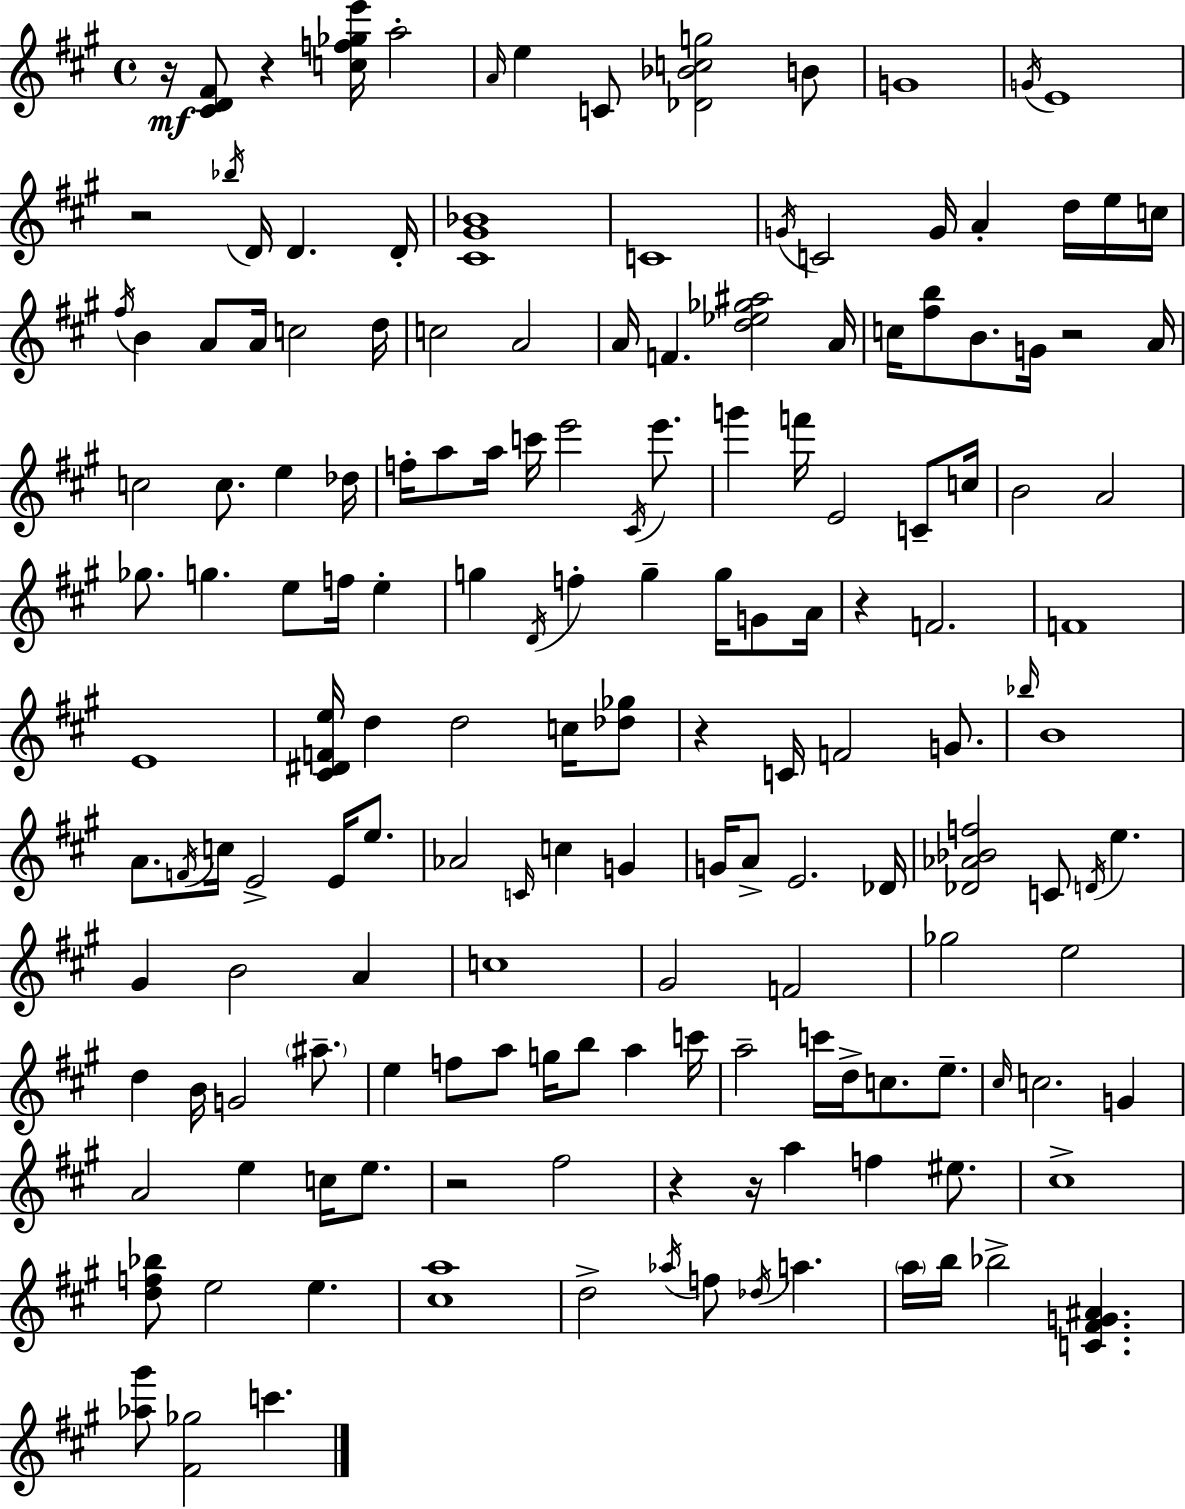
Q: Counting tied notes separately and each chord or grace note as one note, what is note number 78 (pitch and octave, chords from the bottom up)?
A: C5